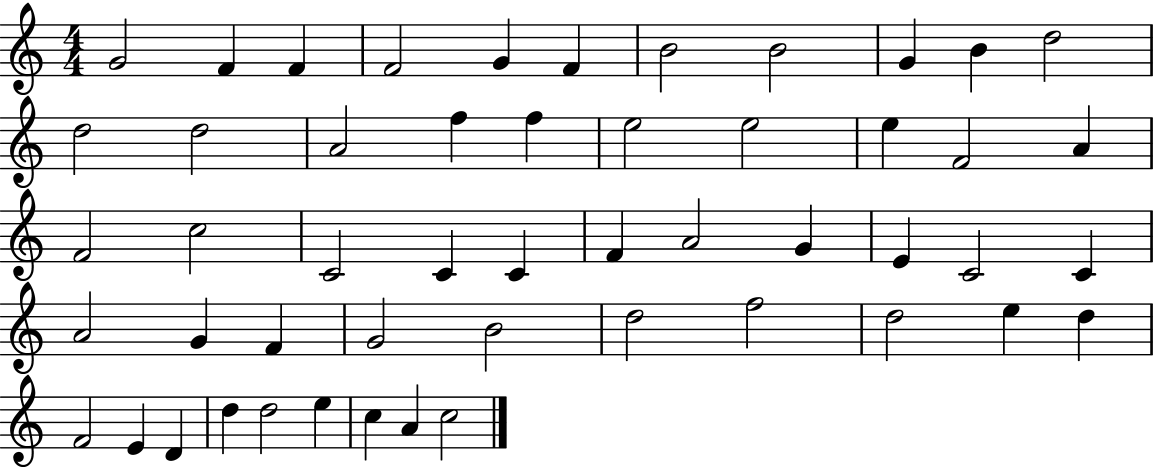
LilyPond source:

{
  \clef treble
  \numericTimeSignature
  \time 4/4
  \key c \major
  g'2 f'4 f'4 | f'2 g'4 f'4 | b'2 b'2 | g'4 b'4 d''2 | \break d''2 d''2 | a'2 f''4 f''4 | e''2 e''2 | e''4 f'2 a'4 | \break f'2 c''2 | c'2 c'4 c'4 | f'4 a'2 g'4 | e'4 c'2 c'4 | \break a'2 g'4 f'4 | g'2 b'2 | d''2 f''2 | d''2 e''4 d''4 | \break f'2 e'4 d'4 | d''4 d''2 e''4 | c''4 a'4 c''2 | \bar "|."
}